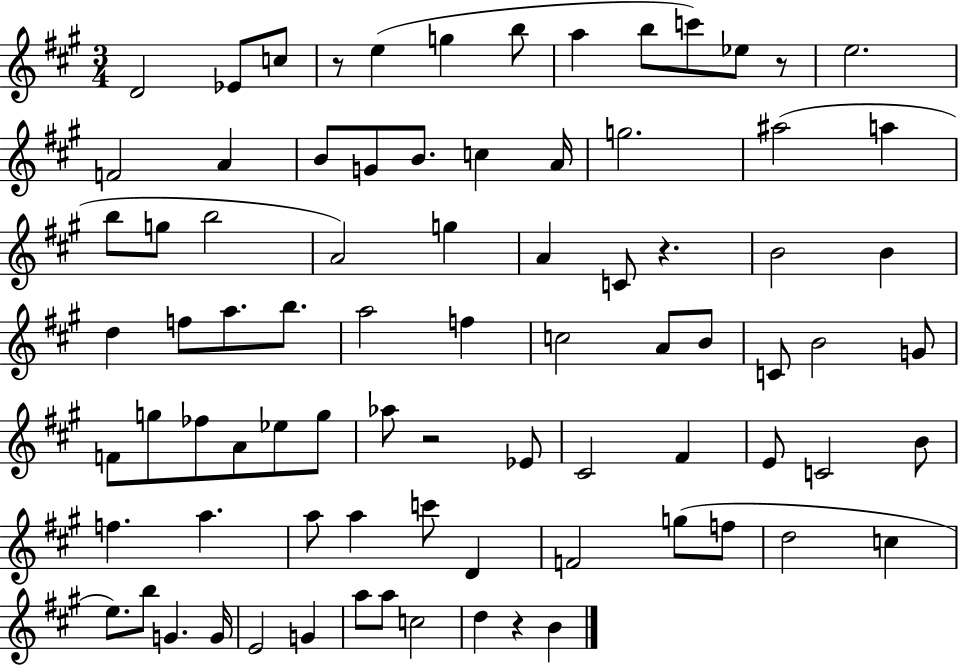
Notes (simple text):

D4/h Eb4/e C5/e R/e E5/q G5/q B5/e A5/q B5/e C6/e Eb5/e R/e E5/h. F4/h A4/q B4/e G4/e B4/e. C5/q A4/s G5/h. A#5/h A5/q B5/e G5/e B5/h A4/h G5/q A4/q C4/e R/q. B4/h B4/q D5/q F5/e A5/e. B5/e. A5/h F5/q C5/h A4/e B4/e C4/e B4/h G4/e F4/e G5/e Fb5/e A4/e Eb5/e G5/e Ab5/e R/h Eb4/e C#4/h F#4/q E4/e C4/h B4/e F5/q. A5/q. A5/e A5/q C6/e D4/q F4/h G5/e F5/e D5/h C5/q E5/e. B5/e G4/q. G4/s E4/h G4/q A5/e A5/e C5/h D5/q R/q B4/q